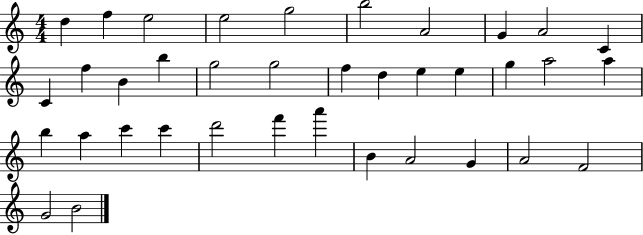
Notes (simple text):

D5/q F5/q E5/h E5/h G5/h B5/h A4/h G4/q A4/h C4/q C4/q F5/q B4/q B5/q G5/h G5/h F5/q D5/q E5/q E5/q G5/q A5/h A5/q B5/q A5/q C6/q C6/q D6/h F6/q A6/q B4/q A4/h G4/q A4/h F4/h G4/h B4/h